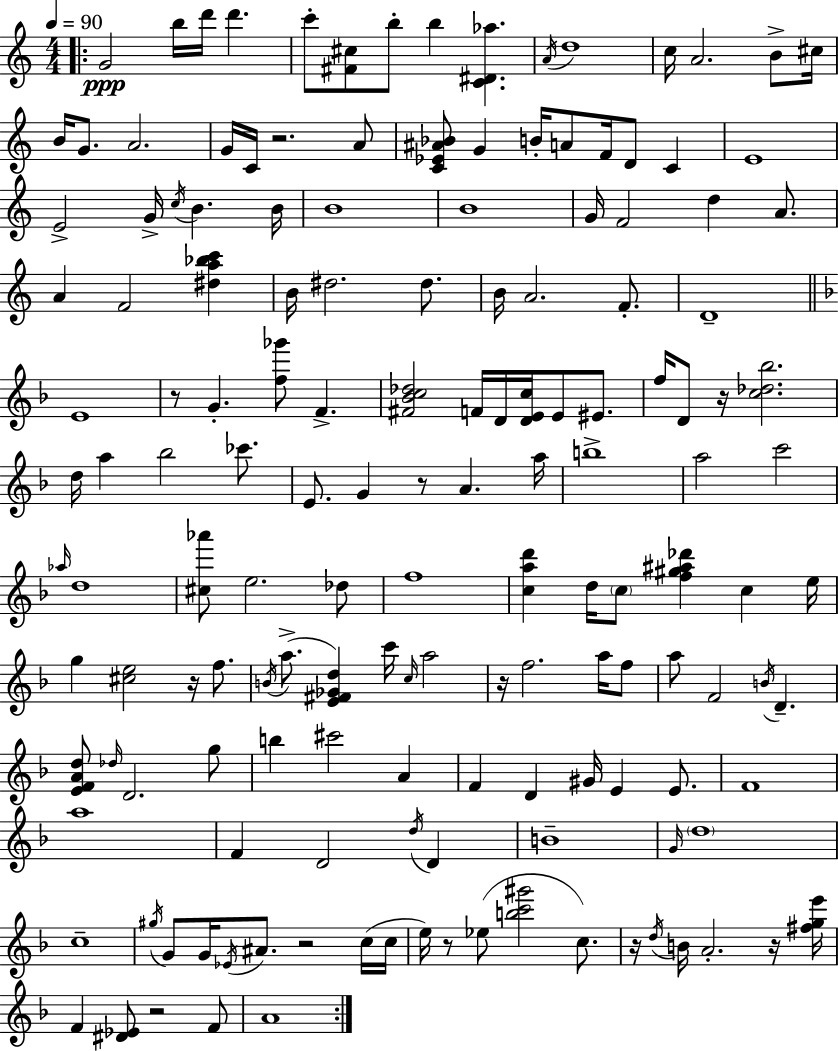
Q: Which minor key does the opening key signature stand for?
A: A minor